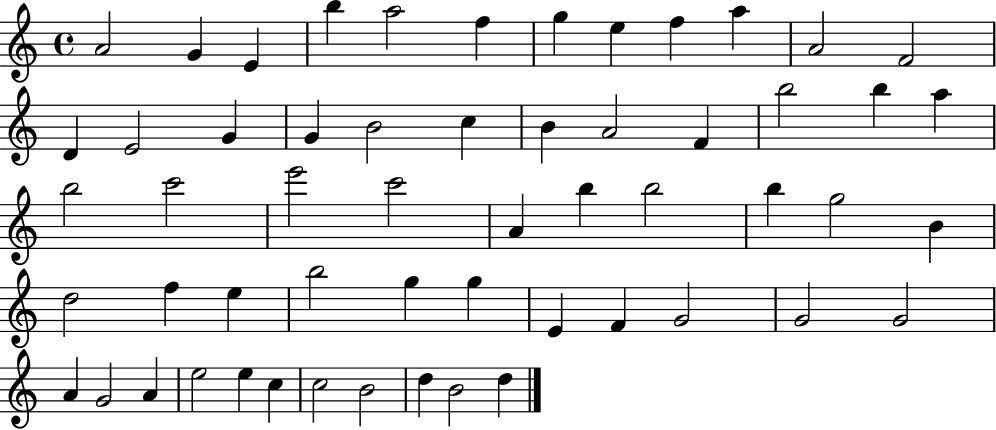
X:1
T:
M:C
L:1/8
K:C
A4 G2 E2 | b2 a4 f2 | g2 e2 f2 a2 | A4 F4 |
D2 E4 G2 | G2 B4 c2 | B2 A4 F2 | b4 b2 a2 |
b4 c'4 | e'4 c'4 | A2 b2 b4 | b2 g4 B2 |
d4 f2 e2 | b4 g2 g2 | E2 F2 G4 | G4 G4 |
A2 G4 A2 | e4 e2 c2 | c4 B4 | d2 B4 d2 |]